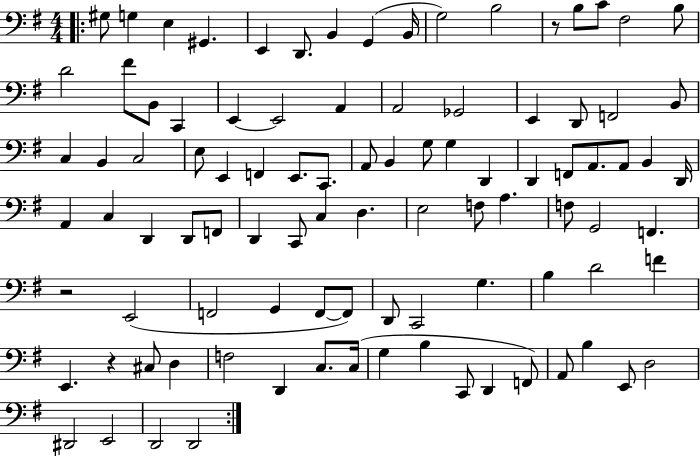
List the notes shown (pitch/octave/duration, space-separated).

G#3/e G3/q E3/q G#2/q. E2/q D2/e. B2/q G2/q B2/s G3/h B3/h R/e B3/e C4/e F#3/h B3/e D4/h F#4/e B2/e C2/q E2/q E2/h A2/q A2/h Gb2/h E2/q D2/e F2/h B2/e C3/q B2/q C3/h E3/e E2/q F2/q E2/e. C2/e. A2/e B2/q G3/e G3/q D2/q D2/q F2/e A2/e. A2/e B2/q D2/s A2/q C3/q D2/q D2/e F2/e D2/q C2/e C3/q D3/q. E3/h F3/e A3/q. F3/e G2/h F2/q. R/h E2/h F2/h G2/q F2/e F2/e D2/e C2/h G3/q. B3/q D4/h F4/q E2/q. R/q C#3/e D3/q F3/h D2/q C3/e. C3/s G3/q B3/q C2/e D2/q F2/e A2/e B3/q E2/e D3/h D#2/h E2/h D2/h D2/h